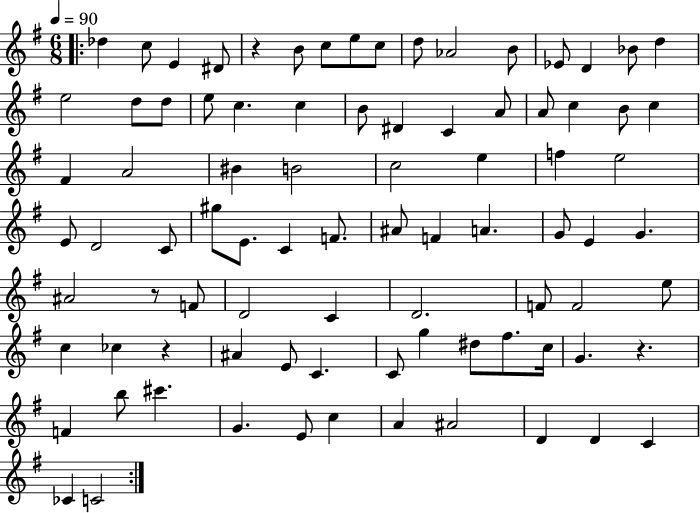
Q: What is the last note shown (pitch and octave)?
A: C4